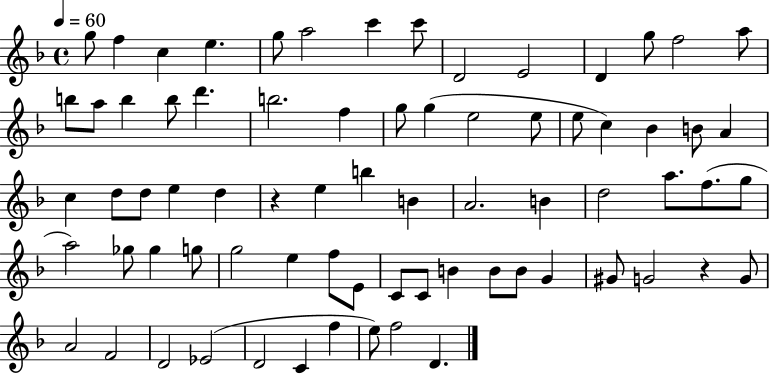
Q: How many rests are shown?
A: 2